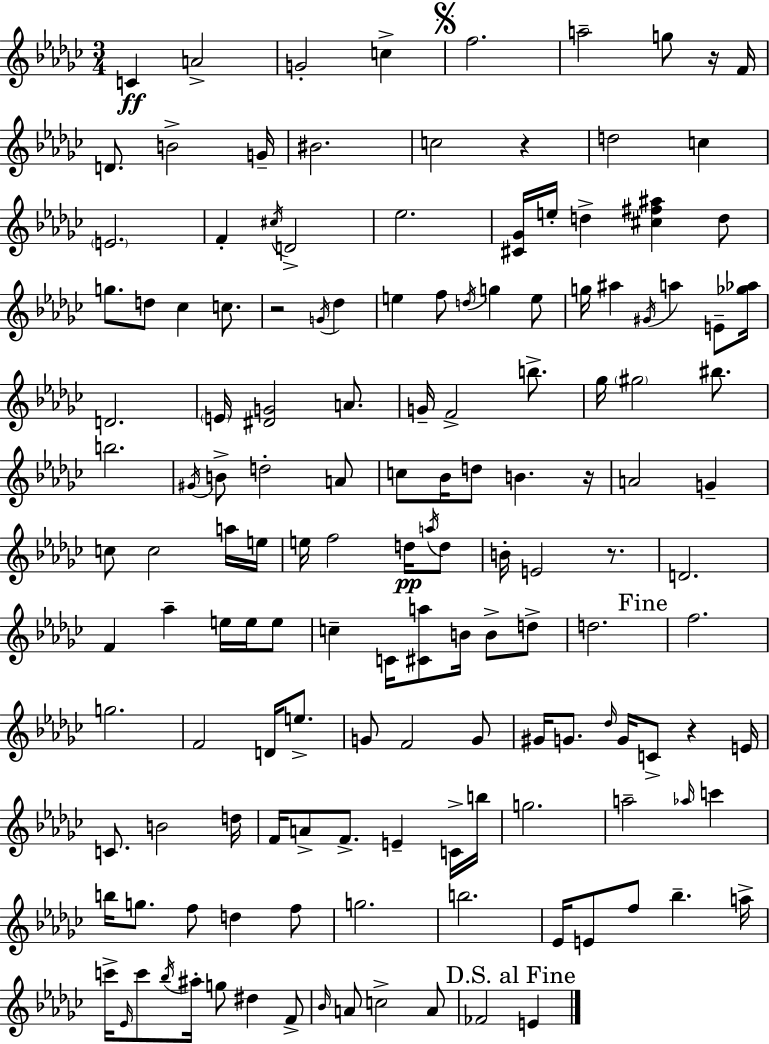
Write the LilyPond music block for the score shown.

{
  \clef treble
  \numericTimeSignature
  \time 3/4
  \key ees \minor
  c'4\ff a'2-> | g'2-. c''4-> | \mark \markup { \musicglyph "scripts.segno" } f''2. | a''2-- g''8 r16 f'16 | \break d'8. b'2-> g'16-- | bis'2. | c''2 r4 | d''2 c''4 | \break \parenthesize e'2. | f'4-. \acciaccatura { cis''16 } d'2-> | ees''2. | <cis' ges'>16 e''16-. d''4-> <cis'' fis'' ais''>4 d''8 | \break g''8. d''8 ces''4 c''8. | r2 \acciaccatura { g'16 } des''4 | e''4 f''8 \acciaccatura { d''16 } g''4 e''8 | g''16 ais''4 \acciaccatura { gis'16 } a''4 e'8-- <ges'' aes''>16 | \break d'2. | \parenthesize e'16 <dis' g'>2 a'8. | g'16-- f'2-> b''8.-> | ges''16 \parenthesize gis''2 bis''8. | \break b''2. | \acciaccatura { gis'16 } b'8-> d''2-. a'8 | c''8 bes'16 d''8 b'4. r16 | a'2 g'4-- | \break c''8 c''2 a''16 e''16 | e''16 f''2 d''16\pp \acciaccatura { a''16 } d''8 | b'16-. e'2 r8. | d'2. | \break f'4 aes''4-- e''16 e''16 e''8 | c''4-- c'16 <cis' a''>8 b'16 b'8-> d''8-> | d''2. | \once \override Score.RehearsalMark.break-visibility = #begin-of-line-invisible \once \override Score.RehearsalMark.self-alignment-X = #RIGHT \mark "Fine" f''2. | \break g''2. | f'2 d'16 e''8.-> | g'8 f'2 g'8 | gis'16 g'8. \grace { des''16 } g'16 c'8-> r4 e'16 | \break c'8. b'2 d''16 | f'16 a'8-> f'8.-> e'4-- c'16-> b''16 | g''2. | a''2-- \grace { aes''16 } c'''4 | \break b''16 g''8. f''8 d''4 f''8 | g''2. | b''2. | ees'16 e'8 f''8 bes''4.-- a''16-> | \break c'''16-> \grace { ees'16 } c'''8 \acciaccatura { bes''16 } ais''16-. g''8 dis''4 f'8-> | \grace { bes'16 } a'8 c''2-> a'8 | fes'2 e'4 | \once \override Score.RehearsalMark.break-visibility = #begin-of-line-invisible \once \override Score.RehearsalMark.self-alignment-X = #RIGHT \mark "D.S. al Fine" \bar "|."
}